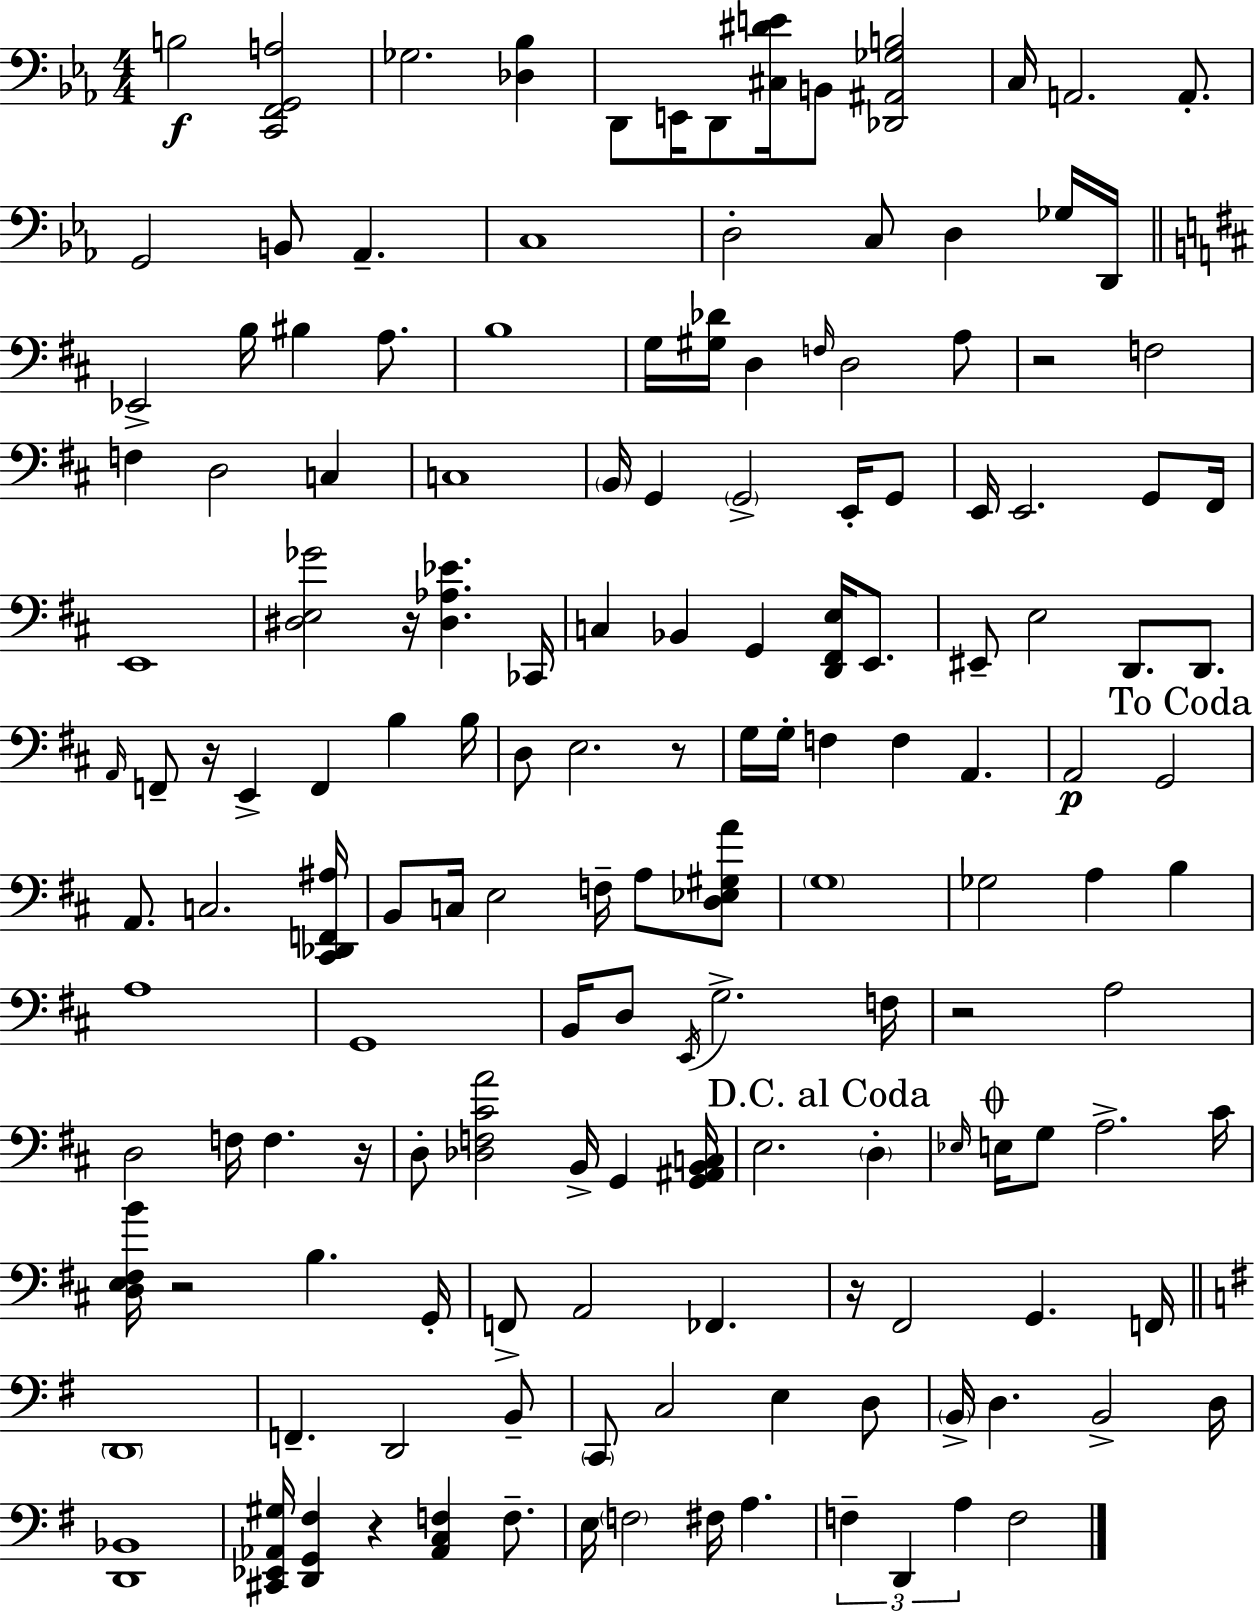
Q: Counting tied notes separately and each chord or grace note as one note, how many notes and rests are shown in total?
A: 154